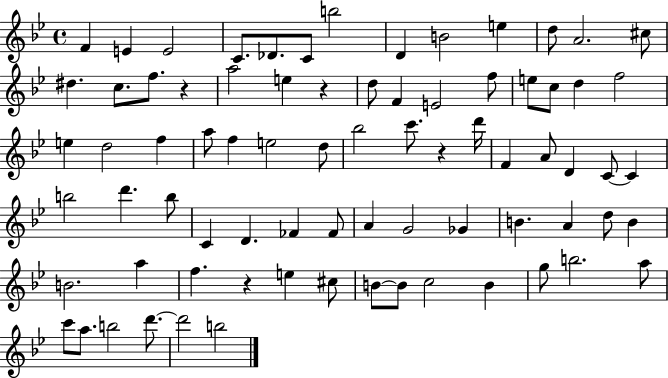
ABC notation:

X:1
T:
M:C
L:1/8
K:Bb
F2 =E2 =E4 | C3/2 _D3/2 C =b4 | D2 =B4 =e2 | d A6 ^c |
^d3 c3/2 f3/2 z2 | a4 =e2 z2 | d F2 =E4 f | =e c d2 f4 |
=e2 d4 f2 | a f2 =e4 d | b4 c'3/2 z2 d'/2 | F2 A D2 C- C2 |
=b4 d'3 =b | C2 D3 _F2 _F | A2 G4 _G2 | =B3 A2 d =B2 |
=B6 a2 | f3 z2 =e2 ^c | =B- =B c4 =B2 | g =b6 a |
c' a3/2 =b4 d'3/2- | d'4 =b4 |]